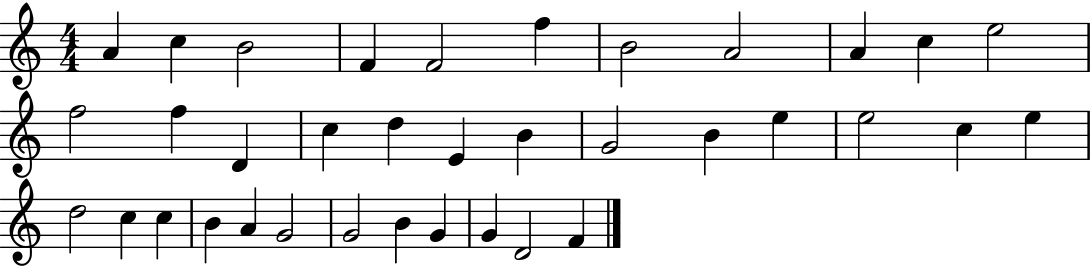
{
  \clef treble
  \numericTimeSignature
  \time 4/4
  \key c \major
  a'4 c''4 b'2 | f'4 f'2 f''4 | b'2 a'2 | a'4 c''4 e''2 | \break f''2 f''4 d'4 | c''4 d''4 e'4 b'4 | g'2 b'4 e''4 | e''2 c''4 e''4 | \break d''2 c''4 c''4 | b'4 a'4 g'2 | g'2 b'4 g'4 | g'4 d'2 f'4 | \break \bar "|."
}